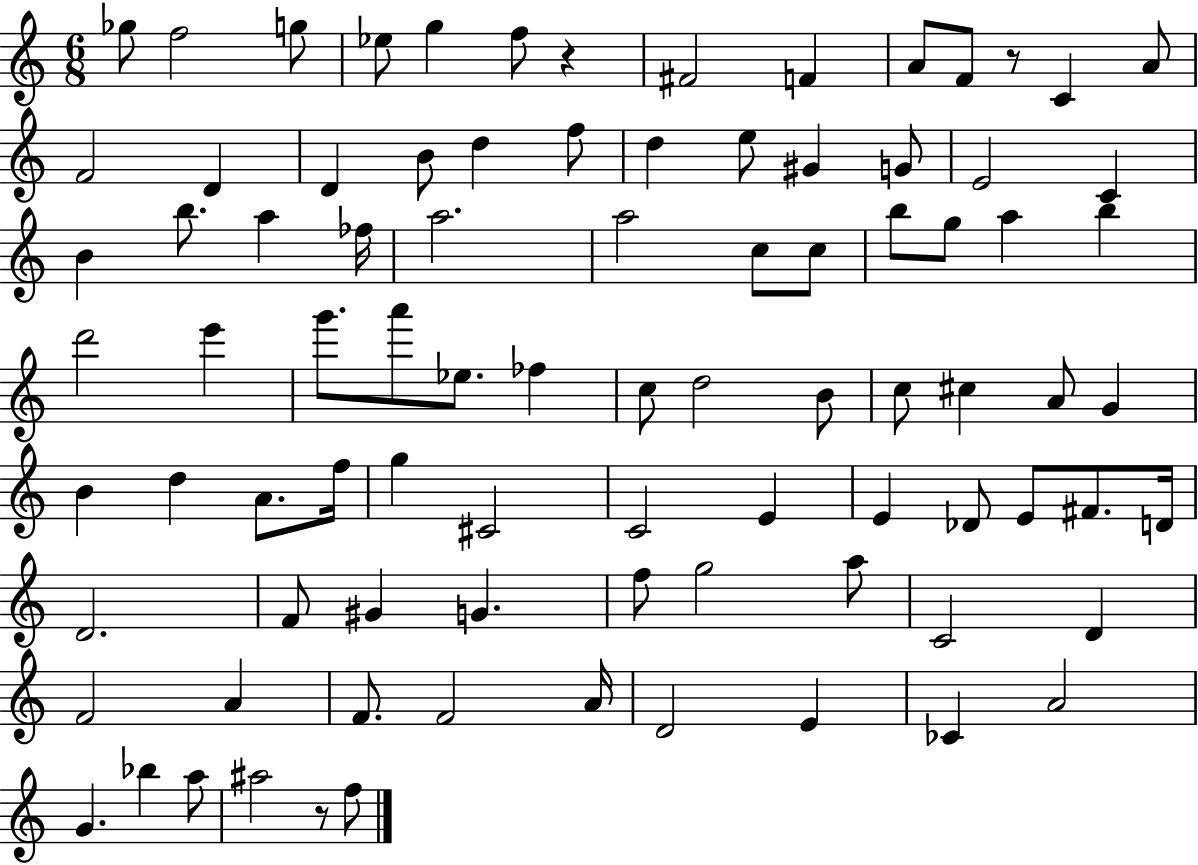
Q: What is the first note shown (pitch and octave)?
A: Gb5